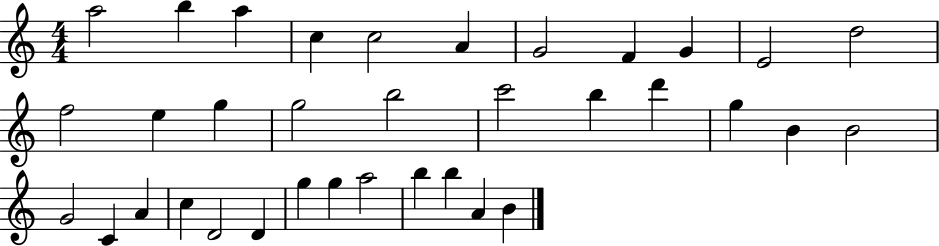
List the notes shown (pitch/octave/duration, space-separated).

A5/h B5/q A5/q C5/q C5/h A4/q G4/h F4/q G4/q E4/h D5/h F5/h E5/q G5/q G5/h B5/h C6/h B5/q D6/q G5/q B4/q B4/h G4/h C4/q A4/q C5/q D4/h D4/q G5/q G5/q A5/h B5/q B5/q A4/q B4/q